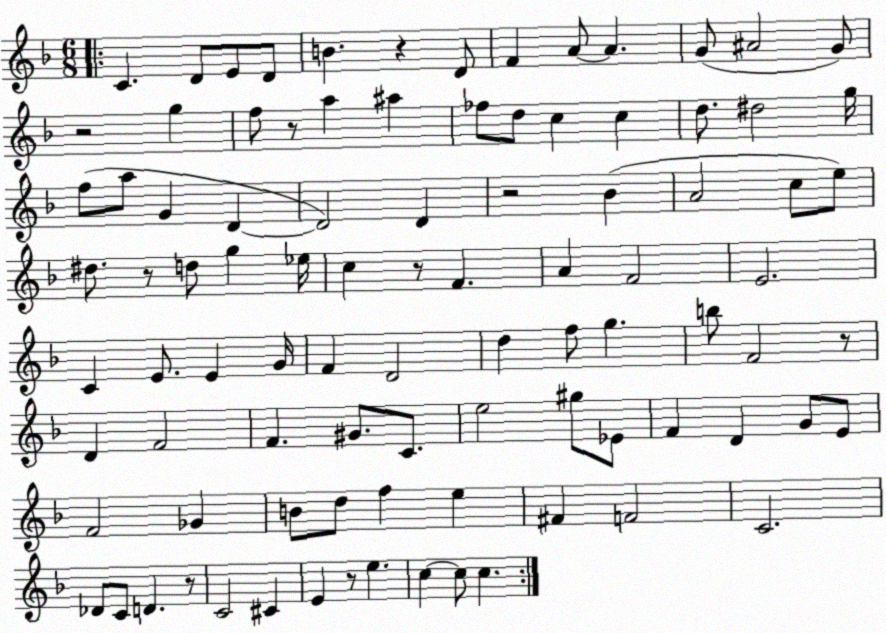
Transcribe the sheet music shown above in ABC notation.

X:1
T:
M:6/8
L:1/8
K:F
|: C3 D E D | =B3 z2 D | F2 A- A3 | (G ^A4 G) |
z4 g2 | f z a2 ^a2 | _f d c2 c2 | d3/2 ^d4 g/2 |
(f a G2 D2- | D4) D2 | z4 (B2 | A4 c e) |
^d3/2 z =d g2 _e/2 | c2 z F3 | A2 F4 | E6 |
C2 E3/2 E2 G/2 | F2 D4 | d2 f g3 | =b F4 z |
D2 F4 | F3 ^G3/2 C3/2 | e4 ^g _E | F2 D2 G E |
F4 _G2 | =B d f2 e2 | ^F2 =F4 | C6 |
_D C =D3 z | C4 ^C2 | E2 z e3 | c2- c c3 :|